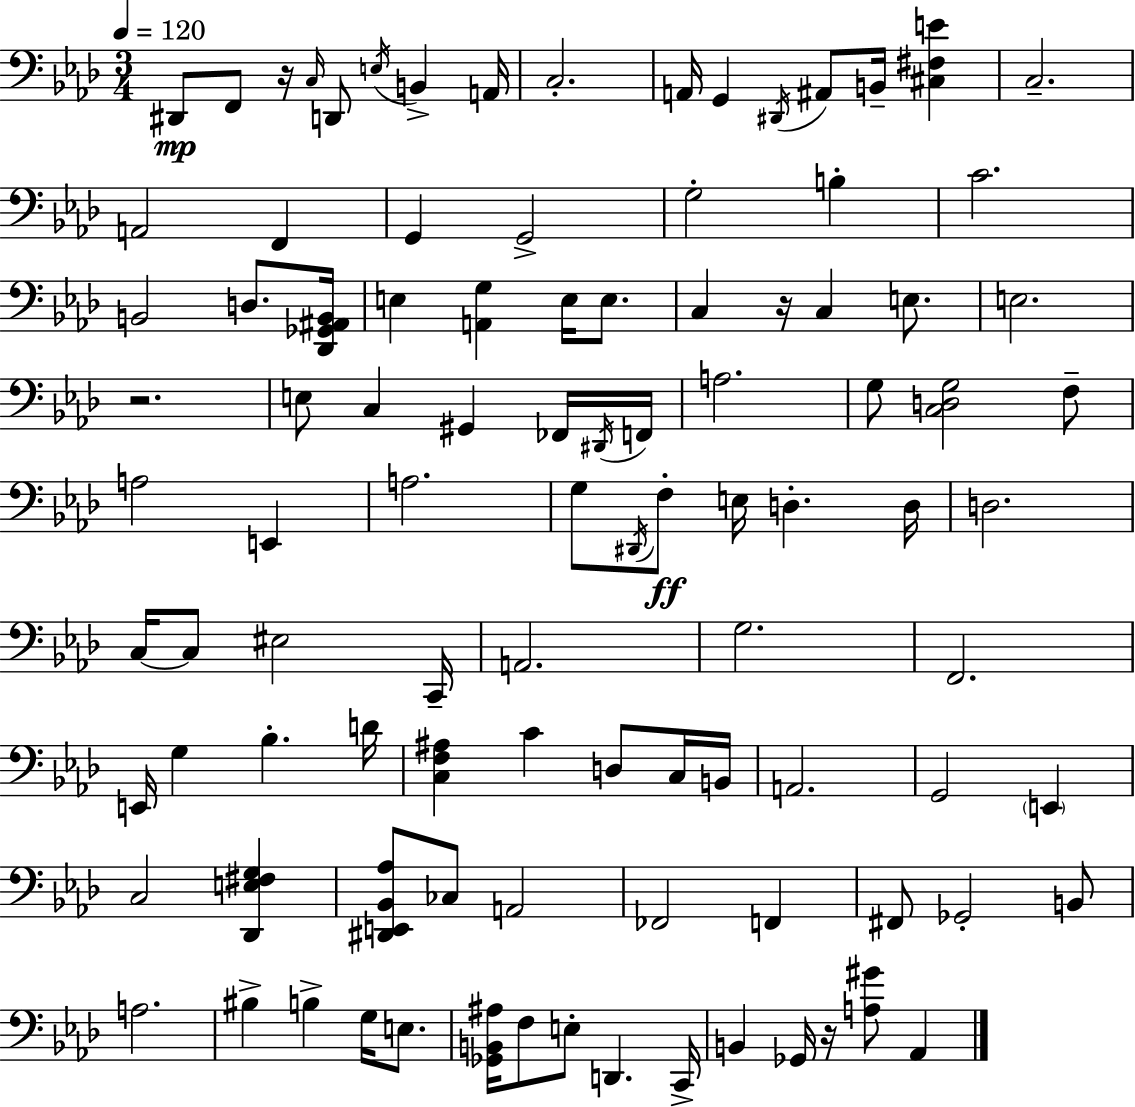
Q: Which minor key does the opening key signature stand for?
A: F minor